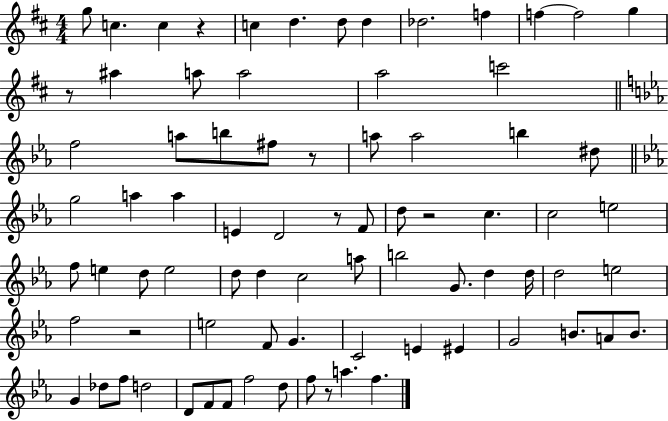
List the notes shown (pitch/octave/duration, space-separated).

G5/e C5/q. C5/q R/q C5/q D5/q. D5/e D5/q Db5/h. F5/q F5/q F5/h G5/q R/e A#5/q A5/e A5/h A5/h C6/h F5/h A5/e B5/e F#5/e R/e A5/e A5/h B5/q D#5/e G5/h A5/q A5/q E4/q D4/h R/e F4/e D5/e R/h C5/q. C5/h E5/h F5/e E5/q D5/e E5/h D5/e D5/q C5/h A5/e B5/h G4/e. D5/q D5/s D5/h E5/h F5/h R/h E5/h F4/e G4/q. C4/h E4/q E#4/q G4/h B4/e. A4/e B4/e. G4/q Db5/e F5/e D5/h D4/e F4/e F4/e F5/h D5/e F5/e R/e A5/q. F5/q.